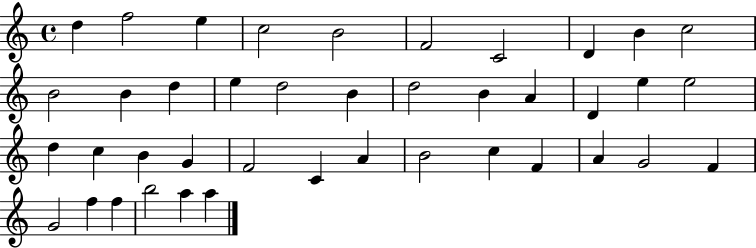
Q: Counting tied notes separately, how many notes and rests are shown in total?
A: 41